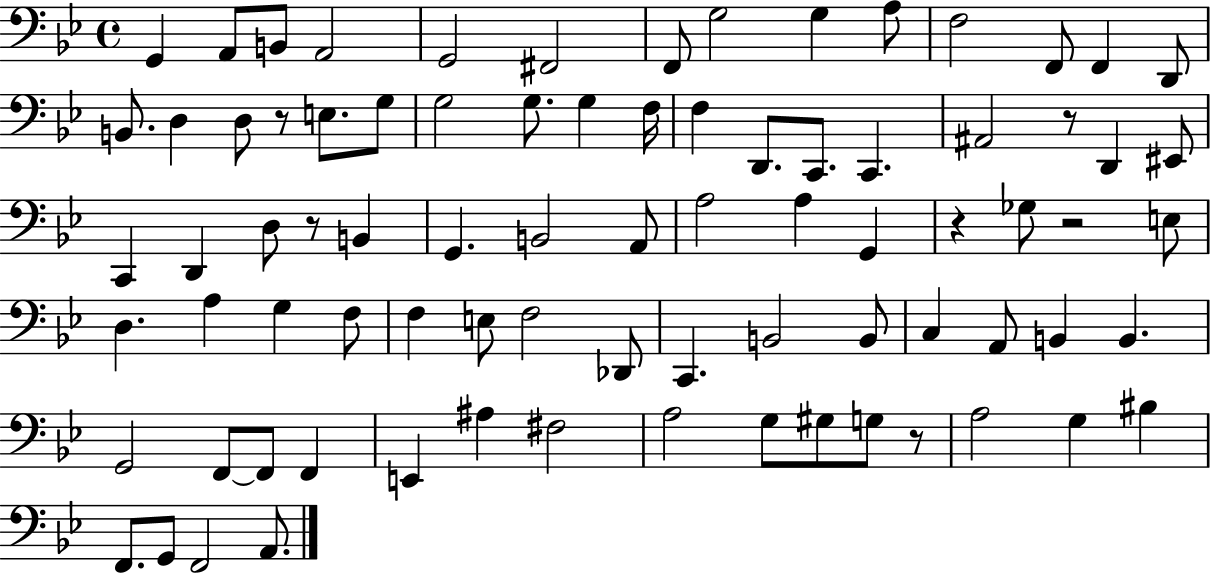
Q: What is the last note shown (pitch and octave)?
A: A2